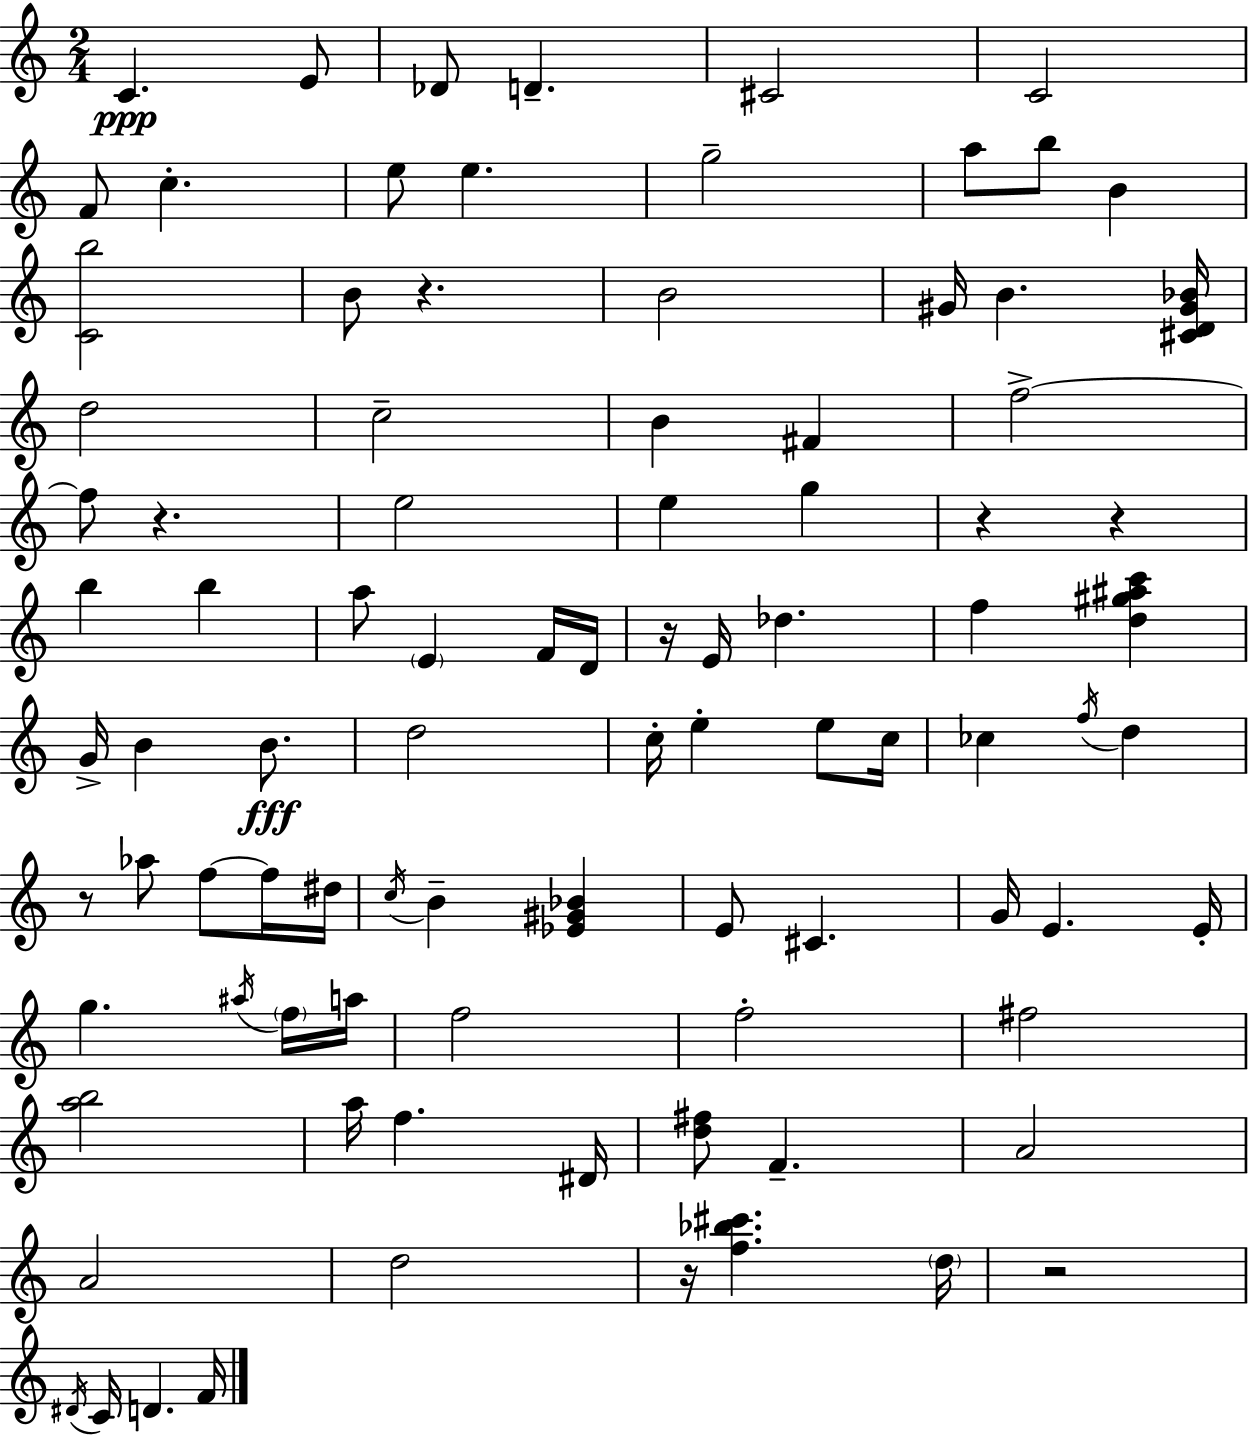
{
  \clef treble
  \numericTimeSignature
  \time 2/4
  \key a \minor
  c'4.\ppp e'8 | des'8 d'4.-- | cis'2 | c'2 | \break f'8 c''4.-. | e''8 e''4. | g''2-- | a''8 b''8 b'4 | \break <c' b''>2 | b'8 r4. | b'2 | gis'16 b'4. <cis' d' gis' bes'>16 | \break d''2 | c''2-- | b'4 fis'4 | f''2->~ | \break f''8 r4. | e''2 | e''4 g''4 | r4 r4 | \break b''4 b''4 | a''8 \parenthesize e'4 f'16 d'16 | r16 e'16 des''4. | f''4 <d'' gis'' ais'' c'''>4 | \break g'16-> b'4 b'8.\fff | d''2 | c''16-. e''4-. e''8 c''16 | ces''4 \acciaccatura { f''16 } d''4 | \break r8 aes''8 f''8~ f''16 dis''16 | \acciaccatura { c''16 } b'4-- <ees' gis' bes'>4 | e'8 cis'4. | g'16 e'4. e'16-. | \break g''4. \acciaccatura { ais''16 } \parenthesize f''16 a''16 | f''2 | f''2-. | fis''2 | \break <a'' b''>2 | a''16 f''4. dis'16 | <d'' fis''>8 f'4.-- | a'2 | \break a'2 | d''2 | r16 <f'' bes'' cis'''>4. \parenthesize d''16 | r2 | \break \acciaccatura { dis'16 } c'16 d'4. f'16 | \bar "|."
}